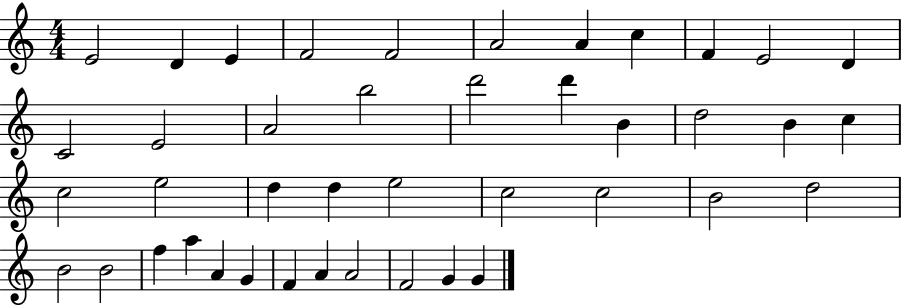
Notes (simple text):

E4/h D4/q E4/q F4/h F4/h A4/h A4/q C5/q F4/q E4/h D4/q C4/h E4/h A4/h B5/h D6/h D6/q B4/q D5/h B4/q C5/q C5/h E5/h D5/q D5/q E5/h C5/h C5/h B4/h D5/h B4/h B4/h F5/q A5/q A4/q G4/q F4/q A4/q A4/h F4/h G4/q G4/q